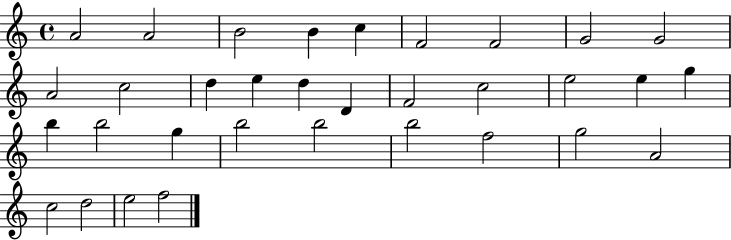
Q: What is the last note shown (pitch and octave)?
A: F5